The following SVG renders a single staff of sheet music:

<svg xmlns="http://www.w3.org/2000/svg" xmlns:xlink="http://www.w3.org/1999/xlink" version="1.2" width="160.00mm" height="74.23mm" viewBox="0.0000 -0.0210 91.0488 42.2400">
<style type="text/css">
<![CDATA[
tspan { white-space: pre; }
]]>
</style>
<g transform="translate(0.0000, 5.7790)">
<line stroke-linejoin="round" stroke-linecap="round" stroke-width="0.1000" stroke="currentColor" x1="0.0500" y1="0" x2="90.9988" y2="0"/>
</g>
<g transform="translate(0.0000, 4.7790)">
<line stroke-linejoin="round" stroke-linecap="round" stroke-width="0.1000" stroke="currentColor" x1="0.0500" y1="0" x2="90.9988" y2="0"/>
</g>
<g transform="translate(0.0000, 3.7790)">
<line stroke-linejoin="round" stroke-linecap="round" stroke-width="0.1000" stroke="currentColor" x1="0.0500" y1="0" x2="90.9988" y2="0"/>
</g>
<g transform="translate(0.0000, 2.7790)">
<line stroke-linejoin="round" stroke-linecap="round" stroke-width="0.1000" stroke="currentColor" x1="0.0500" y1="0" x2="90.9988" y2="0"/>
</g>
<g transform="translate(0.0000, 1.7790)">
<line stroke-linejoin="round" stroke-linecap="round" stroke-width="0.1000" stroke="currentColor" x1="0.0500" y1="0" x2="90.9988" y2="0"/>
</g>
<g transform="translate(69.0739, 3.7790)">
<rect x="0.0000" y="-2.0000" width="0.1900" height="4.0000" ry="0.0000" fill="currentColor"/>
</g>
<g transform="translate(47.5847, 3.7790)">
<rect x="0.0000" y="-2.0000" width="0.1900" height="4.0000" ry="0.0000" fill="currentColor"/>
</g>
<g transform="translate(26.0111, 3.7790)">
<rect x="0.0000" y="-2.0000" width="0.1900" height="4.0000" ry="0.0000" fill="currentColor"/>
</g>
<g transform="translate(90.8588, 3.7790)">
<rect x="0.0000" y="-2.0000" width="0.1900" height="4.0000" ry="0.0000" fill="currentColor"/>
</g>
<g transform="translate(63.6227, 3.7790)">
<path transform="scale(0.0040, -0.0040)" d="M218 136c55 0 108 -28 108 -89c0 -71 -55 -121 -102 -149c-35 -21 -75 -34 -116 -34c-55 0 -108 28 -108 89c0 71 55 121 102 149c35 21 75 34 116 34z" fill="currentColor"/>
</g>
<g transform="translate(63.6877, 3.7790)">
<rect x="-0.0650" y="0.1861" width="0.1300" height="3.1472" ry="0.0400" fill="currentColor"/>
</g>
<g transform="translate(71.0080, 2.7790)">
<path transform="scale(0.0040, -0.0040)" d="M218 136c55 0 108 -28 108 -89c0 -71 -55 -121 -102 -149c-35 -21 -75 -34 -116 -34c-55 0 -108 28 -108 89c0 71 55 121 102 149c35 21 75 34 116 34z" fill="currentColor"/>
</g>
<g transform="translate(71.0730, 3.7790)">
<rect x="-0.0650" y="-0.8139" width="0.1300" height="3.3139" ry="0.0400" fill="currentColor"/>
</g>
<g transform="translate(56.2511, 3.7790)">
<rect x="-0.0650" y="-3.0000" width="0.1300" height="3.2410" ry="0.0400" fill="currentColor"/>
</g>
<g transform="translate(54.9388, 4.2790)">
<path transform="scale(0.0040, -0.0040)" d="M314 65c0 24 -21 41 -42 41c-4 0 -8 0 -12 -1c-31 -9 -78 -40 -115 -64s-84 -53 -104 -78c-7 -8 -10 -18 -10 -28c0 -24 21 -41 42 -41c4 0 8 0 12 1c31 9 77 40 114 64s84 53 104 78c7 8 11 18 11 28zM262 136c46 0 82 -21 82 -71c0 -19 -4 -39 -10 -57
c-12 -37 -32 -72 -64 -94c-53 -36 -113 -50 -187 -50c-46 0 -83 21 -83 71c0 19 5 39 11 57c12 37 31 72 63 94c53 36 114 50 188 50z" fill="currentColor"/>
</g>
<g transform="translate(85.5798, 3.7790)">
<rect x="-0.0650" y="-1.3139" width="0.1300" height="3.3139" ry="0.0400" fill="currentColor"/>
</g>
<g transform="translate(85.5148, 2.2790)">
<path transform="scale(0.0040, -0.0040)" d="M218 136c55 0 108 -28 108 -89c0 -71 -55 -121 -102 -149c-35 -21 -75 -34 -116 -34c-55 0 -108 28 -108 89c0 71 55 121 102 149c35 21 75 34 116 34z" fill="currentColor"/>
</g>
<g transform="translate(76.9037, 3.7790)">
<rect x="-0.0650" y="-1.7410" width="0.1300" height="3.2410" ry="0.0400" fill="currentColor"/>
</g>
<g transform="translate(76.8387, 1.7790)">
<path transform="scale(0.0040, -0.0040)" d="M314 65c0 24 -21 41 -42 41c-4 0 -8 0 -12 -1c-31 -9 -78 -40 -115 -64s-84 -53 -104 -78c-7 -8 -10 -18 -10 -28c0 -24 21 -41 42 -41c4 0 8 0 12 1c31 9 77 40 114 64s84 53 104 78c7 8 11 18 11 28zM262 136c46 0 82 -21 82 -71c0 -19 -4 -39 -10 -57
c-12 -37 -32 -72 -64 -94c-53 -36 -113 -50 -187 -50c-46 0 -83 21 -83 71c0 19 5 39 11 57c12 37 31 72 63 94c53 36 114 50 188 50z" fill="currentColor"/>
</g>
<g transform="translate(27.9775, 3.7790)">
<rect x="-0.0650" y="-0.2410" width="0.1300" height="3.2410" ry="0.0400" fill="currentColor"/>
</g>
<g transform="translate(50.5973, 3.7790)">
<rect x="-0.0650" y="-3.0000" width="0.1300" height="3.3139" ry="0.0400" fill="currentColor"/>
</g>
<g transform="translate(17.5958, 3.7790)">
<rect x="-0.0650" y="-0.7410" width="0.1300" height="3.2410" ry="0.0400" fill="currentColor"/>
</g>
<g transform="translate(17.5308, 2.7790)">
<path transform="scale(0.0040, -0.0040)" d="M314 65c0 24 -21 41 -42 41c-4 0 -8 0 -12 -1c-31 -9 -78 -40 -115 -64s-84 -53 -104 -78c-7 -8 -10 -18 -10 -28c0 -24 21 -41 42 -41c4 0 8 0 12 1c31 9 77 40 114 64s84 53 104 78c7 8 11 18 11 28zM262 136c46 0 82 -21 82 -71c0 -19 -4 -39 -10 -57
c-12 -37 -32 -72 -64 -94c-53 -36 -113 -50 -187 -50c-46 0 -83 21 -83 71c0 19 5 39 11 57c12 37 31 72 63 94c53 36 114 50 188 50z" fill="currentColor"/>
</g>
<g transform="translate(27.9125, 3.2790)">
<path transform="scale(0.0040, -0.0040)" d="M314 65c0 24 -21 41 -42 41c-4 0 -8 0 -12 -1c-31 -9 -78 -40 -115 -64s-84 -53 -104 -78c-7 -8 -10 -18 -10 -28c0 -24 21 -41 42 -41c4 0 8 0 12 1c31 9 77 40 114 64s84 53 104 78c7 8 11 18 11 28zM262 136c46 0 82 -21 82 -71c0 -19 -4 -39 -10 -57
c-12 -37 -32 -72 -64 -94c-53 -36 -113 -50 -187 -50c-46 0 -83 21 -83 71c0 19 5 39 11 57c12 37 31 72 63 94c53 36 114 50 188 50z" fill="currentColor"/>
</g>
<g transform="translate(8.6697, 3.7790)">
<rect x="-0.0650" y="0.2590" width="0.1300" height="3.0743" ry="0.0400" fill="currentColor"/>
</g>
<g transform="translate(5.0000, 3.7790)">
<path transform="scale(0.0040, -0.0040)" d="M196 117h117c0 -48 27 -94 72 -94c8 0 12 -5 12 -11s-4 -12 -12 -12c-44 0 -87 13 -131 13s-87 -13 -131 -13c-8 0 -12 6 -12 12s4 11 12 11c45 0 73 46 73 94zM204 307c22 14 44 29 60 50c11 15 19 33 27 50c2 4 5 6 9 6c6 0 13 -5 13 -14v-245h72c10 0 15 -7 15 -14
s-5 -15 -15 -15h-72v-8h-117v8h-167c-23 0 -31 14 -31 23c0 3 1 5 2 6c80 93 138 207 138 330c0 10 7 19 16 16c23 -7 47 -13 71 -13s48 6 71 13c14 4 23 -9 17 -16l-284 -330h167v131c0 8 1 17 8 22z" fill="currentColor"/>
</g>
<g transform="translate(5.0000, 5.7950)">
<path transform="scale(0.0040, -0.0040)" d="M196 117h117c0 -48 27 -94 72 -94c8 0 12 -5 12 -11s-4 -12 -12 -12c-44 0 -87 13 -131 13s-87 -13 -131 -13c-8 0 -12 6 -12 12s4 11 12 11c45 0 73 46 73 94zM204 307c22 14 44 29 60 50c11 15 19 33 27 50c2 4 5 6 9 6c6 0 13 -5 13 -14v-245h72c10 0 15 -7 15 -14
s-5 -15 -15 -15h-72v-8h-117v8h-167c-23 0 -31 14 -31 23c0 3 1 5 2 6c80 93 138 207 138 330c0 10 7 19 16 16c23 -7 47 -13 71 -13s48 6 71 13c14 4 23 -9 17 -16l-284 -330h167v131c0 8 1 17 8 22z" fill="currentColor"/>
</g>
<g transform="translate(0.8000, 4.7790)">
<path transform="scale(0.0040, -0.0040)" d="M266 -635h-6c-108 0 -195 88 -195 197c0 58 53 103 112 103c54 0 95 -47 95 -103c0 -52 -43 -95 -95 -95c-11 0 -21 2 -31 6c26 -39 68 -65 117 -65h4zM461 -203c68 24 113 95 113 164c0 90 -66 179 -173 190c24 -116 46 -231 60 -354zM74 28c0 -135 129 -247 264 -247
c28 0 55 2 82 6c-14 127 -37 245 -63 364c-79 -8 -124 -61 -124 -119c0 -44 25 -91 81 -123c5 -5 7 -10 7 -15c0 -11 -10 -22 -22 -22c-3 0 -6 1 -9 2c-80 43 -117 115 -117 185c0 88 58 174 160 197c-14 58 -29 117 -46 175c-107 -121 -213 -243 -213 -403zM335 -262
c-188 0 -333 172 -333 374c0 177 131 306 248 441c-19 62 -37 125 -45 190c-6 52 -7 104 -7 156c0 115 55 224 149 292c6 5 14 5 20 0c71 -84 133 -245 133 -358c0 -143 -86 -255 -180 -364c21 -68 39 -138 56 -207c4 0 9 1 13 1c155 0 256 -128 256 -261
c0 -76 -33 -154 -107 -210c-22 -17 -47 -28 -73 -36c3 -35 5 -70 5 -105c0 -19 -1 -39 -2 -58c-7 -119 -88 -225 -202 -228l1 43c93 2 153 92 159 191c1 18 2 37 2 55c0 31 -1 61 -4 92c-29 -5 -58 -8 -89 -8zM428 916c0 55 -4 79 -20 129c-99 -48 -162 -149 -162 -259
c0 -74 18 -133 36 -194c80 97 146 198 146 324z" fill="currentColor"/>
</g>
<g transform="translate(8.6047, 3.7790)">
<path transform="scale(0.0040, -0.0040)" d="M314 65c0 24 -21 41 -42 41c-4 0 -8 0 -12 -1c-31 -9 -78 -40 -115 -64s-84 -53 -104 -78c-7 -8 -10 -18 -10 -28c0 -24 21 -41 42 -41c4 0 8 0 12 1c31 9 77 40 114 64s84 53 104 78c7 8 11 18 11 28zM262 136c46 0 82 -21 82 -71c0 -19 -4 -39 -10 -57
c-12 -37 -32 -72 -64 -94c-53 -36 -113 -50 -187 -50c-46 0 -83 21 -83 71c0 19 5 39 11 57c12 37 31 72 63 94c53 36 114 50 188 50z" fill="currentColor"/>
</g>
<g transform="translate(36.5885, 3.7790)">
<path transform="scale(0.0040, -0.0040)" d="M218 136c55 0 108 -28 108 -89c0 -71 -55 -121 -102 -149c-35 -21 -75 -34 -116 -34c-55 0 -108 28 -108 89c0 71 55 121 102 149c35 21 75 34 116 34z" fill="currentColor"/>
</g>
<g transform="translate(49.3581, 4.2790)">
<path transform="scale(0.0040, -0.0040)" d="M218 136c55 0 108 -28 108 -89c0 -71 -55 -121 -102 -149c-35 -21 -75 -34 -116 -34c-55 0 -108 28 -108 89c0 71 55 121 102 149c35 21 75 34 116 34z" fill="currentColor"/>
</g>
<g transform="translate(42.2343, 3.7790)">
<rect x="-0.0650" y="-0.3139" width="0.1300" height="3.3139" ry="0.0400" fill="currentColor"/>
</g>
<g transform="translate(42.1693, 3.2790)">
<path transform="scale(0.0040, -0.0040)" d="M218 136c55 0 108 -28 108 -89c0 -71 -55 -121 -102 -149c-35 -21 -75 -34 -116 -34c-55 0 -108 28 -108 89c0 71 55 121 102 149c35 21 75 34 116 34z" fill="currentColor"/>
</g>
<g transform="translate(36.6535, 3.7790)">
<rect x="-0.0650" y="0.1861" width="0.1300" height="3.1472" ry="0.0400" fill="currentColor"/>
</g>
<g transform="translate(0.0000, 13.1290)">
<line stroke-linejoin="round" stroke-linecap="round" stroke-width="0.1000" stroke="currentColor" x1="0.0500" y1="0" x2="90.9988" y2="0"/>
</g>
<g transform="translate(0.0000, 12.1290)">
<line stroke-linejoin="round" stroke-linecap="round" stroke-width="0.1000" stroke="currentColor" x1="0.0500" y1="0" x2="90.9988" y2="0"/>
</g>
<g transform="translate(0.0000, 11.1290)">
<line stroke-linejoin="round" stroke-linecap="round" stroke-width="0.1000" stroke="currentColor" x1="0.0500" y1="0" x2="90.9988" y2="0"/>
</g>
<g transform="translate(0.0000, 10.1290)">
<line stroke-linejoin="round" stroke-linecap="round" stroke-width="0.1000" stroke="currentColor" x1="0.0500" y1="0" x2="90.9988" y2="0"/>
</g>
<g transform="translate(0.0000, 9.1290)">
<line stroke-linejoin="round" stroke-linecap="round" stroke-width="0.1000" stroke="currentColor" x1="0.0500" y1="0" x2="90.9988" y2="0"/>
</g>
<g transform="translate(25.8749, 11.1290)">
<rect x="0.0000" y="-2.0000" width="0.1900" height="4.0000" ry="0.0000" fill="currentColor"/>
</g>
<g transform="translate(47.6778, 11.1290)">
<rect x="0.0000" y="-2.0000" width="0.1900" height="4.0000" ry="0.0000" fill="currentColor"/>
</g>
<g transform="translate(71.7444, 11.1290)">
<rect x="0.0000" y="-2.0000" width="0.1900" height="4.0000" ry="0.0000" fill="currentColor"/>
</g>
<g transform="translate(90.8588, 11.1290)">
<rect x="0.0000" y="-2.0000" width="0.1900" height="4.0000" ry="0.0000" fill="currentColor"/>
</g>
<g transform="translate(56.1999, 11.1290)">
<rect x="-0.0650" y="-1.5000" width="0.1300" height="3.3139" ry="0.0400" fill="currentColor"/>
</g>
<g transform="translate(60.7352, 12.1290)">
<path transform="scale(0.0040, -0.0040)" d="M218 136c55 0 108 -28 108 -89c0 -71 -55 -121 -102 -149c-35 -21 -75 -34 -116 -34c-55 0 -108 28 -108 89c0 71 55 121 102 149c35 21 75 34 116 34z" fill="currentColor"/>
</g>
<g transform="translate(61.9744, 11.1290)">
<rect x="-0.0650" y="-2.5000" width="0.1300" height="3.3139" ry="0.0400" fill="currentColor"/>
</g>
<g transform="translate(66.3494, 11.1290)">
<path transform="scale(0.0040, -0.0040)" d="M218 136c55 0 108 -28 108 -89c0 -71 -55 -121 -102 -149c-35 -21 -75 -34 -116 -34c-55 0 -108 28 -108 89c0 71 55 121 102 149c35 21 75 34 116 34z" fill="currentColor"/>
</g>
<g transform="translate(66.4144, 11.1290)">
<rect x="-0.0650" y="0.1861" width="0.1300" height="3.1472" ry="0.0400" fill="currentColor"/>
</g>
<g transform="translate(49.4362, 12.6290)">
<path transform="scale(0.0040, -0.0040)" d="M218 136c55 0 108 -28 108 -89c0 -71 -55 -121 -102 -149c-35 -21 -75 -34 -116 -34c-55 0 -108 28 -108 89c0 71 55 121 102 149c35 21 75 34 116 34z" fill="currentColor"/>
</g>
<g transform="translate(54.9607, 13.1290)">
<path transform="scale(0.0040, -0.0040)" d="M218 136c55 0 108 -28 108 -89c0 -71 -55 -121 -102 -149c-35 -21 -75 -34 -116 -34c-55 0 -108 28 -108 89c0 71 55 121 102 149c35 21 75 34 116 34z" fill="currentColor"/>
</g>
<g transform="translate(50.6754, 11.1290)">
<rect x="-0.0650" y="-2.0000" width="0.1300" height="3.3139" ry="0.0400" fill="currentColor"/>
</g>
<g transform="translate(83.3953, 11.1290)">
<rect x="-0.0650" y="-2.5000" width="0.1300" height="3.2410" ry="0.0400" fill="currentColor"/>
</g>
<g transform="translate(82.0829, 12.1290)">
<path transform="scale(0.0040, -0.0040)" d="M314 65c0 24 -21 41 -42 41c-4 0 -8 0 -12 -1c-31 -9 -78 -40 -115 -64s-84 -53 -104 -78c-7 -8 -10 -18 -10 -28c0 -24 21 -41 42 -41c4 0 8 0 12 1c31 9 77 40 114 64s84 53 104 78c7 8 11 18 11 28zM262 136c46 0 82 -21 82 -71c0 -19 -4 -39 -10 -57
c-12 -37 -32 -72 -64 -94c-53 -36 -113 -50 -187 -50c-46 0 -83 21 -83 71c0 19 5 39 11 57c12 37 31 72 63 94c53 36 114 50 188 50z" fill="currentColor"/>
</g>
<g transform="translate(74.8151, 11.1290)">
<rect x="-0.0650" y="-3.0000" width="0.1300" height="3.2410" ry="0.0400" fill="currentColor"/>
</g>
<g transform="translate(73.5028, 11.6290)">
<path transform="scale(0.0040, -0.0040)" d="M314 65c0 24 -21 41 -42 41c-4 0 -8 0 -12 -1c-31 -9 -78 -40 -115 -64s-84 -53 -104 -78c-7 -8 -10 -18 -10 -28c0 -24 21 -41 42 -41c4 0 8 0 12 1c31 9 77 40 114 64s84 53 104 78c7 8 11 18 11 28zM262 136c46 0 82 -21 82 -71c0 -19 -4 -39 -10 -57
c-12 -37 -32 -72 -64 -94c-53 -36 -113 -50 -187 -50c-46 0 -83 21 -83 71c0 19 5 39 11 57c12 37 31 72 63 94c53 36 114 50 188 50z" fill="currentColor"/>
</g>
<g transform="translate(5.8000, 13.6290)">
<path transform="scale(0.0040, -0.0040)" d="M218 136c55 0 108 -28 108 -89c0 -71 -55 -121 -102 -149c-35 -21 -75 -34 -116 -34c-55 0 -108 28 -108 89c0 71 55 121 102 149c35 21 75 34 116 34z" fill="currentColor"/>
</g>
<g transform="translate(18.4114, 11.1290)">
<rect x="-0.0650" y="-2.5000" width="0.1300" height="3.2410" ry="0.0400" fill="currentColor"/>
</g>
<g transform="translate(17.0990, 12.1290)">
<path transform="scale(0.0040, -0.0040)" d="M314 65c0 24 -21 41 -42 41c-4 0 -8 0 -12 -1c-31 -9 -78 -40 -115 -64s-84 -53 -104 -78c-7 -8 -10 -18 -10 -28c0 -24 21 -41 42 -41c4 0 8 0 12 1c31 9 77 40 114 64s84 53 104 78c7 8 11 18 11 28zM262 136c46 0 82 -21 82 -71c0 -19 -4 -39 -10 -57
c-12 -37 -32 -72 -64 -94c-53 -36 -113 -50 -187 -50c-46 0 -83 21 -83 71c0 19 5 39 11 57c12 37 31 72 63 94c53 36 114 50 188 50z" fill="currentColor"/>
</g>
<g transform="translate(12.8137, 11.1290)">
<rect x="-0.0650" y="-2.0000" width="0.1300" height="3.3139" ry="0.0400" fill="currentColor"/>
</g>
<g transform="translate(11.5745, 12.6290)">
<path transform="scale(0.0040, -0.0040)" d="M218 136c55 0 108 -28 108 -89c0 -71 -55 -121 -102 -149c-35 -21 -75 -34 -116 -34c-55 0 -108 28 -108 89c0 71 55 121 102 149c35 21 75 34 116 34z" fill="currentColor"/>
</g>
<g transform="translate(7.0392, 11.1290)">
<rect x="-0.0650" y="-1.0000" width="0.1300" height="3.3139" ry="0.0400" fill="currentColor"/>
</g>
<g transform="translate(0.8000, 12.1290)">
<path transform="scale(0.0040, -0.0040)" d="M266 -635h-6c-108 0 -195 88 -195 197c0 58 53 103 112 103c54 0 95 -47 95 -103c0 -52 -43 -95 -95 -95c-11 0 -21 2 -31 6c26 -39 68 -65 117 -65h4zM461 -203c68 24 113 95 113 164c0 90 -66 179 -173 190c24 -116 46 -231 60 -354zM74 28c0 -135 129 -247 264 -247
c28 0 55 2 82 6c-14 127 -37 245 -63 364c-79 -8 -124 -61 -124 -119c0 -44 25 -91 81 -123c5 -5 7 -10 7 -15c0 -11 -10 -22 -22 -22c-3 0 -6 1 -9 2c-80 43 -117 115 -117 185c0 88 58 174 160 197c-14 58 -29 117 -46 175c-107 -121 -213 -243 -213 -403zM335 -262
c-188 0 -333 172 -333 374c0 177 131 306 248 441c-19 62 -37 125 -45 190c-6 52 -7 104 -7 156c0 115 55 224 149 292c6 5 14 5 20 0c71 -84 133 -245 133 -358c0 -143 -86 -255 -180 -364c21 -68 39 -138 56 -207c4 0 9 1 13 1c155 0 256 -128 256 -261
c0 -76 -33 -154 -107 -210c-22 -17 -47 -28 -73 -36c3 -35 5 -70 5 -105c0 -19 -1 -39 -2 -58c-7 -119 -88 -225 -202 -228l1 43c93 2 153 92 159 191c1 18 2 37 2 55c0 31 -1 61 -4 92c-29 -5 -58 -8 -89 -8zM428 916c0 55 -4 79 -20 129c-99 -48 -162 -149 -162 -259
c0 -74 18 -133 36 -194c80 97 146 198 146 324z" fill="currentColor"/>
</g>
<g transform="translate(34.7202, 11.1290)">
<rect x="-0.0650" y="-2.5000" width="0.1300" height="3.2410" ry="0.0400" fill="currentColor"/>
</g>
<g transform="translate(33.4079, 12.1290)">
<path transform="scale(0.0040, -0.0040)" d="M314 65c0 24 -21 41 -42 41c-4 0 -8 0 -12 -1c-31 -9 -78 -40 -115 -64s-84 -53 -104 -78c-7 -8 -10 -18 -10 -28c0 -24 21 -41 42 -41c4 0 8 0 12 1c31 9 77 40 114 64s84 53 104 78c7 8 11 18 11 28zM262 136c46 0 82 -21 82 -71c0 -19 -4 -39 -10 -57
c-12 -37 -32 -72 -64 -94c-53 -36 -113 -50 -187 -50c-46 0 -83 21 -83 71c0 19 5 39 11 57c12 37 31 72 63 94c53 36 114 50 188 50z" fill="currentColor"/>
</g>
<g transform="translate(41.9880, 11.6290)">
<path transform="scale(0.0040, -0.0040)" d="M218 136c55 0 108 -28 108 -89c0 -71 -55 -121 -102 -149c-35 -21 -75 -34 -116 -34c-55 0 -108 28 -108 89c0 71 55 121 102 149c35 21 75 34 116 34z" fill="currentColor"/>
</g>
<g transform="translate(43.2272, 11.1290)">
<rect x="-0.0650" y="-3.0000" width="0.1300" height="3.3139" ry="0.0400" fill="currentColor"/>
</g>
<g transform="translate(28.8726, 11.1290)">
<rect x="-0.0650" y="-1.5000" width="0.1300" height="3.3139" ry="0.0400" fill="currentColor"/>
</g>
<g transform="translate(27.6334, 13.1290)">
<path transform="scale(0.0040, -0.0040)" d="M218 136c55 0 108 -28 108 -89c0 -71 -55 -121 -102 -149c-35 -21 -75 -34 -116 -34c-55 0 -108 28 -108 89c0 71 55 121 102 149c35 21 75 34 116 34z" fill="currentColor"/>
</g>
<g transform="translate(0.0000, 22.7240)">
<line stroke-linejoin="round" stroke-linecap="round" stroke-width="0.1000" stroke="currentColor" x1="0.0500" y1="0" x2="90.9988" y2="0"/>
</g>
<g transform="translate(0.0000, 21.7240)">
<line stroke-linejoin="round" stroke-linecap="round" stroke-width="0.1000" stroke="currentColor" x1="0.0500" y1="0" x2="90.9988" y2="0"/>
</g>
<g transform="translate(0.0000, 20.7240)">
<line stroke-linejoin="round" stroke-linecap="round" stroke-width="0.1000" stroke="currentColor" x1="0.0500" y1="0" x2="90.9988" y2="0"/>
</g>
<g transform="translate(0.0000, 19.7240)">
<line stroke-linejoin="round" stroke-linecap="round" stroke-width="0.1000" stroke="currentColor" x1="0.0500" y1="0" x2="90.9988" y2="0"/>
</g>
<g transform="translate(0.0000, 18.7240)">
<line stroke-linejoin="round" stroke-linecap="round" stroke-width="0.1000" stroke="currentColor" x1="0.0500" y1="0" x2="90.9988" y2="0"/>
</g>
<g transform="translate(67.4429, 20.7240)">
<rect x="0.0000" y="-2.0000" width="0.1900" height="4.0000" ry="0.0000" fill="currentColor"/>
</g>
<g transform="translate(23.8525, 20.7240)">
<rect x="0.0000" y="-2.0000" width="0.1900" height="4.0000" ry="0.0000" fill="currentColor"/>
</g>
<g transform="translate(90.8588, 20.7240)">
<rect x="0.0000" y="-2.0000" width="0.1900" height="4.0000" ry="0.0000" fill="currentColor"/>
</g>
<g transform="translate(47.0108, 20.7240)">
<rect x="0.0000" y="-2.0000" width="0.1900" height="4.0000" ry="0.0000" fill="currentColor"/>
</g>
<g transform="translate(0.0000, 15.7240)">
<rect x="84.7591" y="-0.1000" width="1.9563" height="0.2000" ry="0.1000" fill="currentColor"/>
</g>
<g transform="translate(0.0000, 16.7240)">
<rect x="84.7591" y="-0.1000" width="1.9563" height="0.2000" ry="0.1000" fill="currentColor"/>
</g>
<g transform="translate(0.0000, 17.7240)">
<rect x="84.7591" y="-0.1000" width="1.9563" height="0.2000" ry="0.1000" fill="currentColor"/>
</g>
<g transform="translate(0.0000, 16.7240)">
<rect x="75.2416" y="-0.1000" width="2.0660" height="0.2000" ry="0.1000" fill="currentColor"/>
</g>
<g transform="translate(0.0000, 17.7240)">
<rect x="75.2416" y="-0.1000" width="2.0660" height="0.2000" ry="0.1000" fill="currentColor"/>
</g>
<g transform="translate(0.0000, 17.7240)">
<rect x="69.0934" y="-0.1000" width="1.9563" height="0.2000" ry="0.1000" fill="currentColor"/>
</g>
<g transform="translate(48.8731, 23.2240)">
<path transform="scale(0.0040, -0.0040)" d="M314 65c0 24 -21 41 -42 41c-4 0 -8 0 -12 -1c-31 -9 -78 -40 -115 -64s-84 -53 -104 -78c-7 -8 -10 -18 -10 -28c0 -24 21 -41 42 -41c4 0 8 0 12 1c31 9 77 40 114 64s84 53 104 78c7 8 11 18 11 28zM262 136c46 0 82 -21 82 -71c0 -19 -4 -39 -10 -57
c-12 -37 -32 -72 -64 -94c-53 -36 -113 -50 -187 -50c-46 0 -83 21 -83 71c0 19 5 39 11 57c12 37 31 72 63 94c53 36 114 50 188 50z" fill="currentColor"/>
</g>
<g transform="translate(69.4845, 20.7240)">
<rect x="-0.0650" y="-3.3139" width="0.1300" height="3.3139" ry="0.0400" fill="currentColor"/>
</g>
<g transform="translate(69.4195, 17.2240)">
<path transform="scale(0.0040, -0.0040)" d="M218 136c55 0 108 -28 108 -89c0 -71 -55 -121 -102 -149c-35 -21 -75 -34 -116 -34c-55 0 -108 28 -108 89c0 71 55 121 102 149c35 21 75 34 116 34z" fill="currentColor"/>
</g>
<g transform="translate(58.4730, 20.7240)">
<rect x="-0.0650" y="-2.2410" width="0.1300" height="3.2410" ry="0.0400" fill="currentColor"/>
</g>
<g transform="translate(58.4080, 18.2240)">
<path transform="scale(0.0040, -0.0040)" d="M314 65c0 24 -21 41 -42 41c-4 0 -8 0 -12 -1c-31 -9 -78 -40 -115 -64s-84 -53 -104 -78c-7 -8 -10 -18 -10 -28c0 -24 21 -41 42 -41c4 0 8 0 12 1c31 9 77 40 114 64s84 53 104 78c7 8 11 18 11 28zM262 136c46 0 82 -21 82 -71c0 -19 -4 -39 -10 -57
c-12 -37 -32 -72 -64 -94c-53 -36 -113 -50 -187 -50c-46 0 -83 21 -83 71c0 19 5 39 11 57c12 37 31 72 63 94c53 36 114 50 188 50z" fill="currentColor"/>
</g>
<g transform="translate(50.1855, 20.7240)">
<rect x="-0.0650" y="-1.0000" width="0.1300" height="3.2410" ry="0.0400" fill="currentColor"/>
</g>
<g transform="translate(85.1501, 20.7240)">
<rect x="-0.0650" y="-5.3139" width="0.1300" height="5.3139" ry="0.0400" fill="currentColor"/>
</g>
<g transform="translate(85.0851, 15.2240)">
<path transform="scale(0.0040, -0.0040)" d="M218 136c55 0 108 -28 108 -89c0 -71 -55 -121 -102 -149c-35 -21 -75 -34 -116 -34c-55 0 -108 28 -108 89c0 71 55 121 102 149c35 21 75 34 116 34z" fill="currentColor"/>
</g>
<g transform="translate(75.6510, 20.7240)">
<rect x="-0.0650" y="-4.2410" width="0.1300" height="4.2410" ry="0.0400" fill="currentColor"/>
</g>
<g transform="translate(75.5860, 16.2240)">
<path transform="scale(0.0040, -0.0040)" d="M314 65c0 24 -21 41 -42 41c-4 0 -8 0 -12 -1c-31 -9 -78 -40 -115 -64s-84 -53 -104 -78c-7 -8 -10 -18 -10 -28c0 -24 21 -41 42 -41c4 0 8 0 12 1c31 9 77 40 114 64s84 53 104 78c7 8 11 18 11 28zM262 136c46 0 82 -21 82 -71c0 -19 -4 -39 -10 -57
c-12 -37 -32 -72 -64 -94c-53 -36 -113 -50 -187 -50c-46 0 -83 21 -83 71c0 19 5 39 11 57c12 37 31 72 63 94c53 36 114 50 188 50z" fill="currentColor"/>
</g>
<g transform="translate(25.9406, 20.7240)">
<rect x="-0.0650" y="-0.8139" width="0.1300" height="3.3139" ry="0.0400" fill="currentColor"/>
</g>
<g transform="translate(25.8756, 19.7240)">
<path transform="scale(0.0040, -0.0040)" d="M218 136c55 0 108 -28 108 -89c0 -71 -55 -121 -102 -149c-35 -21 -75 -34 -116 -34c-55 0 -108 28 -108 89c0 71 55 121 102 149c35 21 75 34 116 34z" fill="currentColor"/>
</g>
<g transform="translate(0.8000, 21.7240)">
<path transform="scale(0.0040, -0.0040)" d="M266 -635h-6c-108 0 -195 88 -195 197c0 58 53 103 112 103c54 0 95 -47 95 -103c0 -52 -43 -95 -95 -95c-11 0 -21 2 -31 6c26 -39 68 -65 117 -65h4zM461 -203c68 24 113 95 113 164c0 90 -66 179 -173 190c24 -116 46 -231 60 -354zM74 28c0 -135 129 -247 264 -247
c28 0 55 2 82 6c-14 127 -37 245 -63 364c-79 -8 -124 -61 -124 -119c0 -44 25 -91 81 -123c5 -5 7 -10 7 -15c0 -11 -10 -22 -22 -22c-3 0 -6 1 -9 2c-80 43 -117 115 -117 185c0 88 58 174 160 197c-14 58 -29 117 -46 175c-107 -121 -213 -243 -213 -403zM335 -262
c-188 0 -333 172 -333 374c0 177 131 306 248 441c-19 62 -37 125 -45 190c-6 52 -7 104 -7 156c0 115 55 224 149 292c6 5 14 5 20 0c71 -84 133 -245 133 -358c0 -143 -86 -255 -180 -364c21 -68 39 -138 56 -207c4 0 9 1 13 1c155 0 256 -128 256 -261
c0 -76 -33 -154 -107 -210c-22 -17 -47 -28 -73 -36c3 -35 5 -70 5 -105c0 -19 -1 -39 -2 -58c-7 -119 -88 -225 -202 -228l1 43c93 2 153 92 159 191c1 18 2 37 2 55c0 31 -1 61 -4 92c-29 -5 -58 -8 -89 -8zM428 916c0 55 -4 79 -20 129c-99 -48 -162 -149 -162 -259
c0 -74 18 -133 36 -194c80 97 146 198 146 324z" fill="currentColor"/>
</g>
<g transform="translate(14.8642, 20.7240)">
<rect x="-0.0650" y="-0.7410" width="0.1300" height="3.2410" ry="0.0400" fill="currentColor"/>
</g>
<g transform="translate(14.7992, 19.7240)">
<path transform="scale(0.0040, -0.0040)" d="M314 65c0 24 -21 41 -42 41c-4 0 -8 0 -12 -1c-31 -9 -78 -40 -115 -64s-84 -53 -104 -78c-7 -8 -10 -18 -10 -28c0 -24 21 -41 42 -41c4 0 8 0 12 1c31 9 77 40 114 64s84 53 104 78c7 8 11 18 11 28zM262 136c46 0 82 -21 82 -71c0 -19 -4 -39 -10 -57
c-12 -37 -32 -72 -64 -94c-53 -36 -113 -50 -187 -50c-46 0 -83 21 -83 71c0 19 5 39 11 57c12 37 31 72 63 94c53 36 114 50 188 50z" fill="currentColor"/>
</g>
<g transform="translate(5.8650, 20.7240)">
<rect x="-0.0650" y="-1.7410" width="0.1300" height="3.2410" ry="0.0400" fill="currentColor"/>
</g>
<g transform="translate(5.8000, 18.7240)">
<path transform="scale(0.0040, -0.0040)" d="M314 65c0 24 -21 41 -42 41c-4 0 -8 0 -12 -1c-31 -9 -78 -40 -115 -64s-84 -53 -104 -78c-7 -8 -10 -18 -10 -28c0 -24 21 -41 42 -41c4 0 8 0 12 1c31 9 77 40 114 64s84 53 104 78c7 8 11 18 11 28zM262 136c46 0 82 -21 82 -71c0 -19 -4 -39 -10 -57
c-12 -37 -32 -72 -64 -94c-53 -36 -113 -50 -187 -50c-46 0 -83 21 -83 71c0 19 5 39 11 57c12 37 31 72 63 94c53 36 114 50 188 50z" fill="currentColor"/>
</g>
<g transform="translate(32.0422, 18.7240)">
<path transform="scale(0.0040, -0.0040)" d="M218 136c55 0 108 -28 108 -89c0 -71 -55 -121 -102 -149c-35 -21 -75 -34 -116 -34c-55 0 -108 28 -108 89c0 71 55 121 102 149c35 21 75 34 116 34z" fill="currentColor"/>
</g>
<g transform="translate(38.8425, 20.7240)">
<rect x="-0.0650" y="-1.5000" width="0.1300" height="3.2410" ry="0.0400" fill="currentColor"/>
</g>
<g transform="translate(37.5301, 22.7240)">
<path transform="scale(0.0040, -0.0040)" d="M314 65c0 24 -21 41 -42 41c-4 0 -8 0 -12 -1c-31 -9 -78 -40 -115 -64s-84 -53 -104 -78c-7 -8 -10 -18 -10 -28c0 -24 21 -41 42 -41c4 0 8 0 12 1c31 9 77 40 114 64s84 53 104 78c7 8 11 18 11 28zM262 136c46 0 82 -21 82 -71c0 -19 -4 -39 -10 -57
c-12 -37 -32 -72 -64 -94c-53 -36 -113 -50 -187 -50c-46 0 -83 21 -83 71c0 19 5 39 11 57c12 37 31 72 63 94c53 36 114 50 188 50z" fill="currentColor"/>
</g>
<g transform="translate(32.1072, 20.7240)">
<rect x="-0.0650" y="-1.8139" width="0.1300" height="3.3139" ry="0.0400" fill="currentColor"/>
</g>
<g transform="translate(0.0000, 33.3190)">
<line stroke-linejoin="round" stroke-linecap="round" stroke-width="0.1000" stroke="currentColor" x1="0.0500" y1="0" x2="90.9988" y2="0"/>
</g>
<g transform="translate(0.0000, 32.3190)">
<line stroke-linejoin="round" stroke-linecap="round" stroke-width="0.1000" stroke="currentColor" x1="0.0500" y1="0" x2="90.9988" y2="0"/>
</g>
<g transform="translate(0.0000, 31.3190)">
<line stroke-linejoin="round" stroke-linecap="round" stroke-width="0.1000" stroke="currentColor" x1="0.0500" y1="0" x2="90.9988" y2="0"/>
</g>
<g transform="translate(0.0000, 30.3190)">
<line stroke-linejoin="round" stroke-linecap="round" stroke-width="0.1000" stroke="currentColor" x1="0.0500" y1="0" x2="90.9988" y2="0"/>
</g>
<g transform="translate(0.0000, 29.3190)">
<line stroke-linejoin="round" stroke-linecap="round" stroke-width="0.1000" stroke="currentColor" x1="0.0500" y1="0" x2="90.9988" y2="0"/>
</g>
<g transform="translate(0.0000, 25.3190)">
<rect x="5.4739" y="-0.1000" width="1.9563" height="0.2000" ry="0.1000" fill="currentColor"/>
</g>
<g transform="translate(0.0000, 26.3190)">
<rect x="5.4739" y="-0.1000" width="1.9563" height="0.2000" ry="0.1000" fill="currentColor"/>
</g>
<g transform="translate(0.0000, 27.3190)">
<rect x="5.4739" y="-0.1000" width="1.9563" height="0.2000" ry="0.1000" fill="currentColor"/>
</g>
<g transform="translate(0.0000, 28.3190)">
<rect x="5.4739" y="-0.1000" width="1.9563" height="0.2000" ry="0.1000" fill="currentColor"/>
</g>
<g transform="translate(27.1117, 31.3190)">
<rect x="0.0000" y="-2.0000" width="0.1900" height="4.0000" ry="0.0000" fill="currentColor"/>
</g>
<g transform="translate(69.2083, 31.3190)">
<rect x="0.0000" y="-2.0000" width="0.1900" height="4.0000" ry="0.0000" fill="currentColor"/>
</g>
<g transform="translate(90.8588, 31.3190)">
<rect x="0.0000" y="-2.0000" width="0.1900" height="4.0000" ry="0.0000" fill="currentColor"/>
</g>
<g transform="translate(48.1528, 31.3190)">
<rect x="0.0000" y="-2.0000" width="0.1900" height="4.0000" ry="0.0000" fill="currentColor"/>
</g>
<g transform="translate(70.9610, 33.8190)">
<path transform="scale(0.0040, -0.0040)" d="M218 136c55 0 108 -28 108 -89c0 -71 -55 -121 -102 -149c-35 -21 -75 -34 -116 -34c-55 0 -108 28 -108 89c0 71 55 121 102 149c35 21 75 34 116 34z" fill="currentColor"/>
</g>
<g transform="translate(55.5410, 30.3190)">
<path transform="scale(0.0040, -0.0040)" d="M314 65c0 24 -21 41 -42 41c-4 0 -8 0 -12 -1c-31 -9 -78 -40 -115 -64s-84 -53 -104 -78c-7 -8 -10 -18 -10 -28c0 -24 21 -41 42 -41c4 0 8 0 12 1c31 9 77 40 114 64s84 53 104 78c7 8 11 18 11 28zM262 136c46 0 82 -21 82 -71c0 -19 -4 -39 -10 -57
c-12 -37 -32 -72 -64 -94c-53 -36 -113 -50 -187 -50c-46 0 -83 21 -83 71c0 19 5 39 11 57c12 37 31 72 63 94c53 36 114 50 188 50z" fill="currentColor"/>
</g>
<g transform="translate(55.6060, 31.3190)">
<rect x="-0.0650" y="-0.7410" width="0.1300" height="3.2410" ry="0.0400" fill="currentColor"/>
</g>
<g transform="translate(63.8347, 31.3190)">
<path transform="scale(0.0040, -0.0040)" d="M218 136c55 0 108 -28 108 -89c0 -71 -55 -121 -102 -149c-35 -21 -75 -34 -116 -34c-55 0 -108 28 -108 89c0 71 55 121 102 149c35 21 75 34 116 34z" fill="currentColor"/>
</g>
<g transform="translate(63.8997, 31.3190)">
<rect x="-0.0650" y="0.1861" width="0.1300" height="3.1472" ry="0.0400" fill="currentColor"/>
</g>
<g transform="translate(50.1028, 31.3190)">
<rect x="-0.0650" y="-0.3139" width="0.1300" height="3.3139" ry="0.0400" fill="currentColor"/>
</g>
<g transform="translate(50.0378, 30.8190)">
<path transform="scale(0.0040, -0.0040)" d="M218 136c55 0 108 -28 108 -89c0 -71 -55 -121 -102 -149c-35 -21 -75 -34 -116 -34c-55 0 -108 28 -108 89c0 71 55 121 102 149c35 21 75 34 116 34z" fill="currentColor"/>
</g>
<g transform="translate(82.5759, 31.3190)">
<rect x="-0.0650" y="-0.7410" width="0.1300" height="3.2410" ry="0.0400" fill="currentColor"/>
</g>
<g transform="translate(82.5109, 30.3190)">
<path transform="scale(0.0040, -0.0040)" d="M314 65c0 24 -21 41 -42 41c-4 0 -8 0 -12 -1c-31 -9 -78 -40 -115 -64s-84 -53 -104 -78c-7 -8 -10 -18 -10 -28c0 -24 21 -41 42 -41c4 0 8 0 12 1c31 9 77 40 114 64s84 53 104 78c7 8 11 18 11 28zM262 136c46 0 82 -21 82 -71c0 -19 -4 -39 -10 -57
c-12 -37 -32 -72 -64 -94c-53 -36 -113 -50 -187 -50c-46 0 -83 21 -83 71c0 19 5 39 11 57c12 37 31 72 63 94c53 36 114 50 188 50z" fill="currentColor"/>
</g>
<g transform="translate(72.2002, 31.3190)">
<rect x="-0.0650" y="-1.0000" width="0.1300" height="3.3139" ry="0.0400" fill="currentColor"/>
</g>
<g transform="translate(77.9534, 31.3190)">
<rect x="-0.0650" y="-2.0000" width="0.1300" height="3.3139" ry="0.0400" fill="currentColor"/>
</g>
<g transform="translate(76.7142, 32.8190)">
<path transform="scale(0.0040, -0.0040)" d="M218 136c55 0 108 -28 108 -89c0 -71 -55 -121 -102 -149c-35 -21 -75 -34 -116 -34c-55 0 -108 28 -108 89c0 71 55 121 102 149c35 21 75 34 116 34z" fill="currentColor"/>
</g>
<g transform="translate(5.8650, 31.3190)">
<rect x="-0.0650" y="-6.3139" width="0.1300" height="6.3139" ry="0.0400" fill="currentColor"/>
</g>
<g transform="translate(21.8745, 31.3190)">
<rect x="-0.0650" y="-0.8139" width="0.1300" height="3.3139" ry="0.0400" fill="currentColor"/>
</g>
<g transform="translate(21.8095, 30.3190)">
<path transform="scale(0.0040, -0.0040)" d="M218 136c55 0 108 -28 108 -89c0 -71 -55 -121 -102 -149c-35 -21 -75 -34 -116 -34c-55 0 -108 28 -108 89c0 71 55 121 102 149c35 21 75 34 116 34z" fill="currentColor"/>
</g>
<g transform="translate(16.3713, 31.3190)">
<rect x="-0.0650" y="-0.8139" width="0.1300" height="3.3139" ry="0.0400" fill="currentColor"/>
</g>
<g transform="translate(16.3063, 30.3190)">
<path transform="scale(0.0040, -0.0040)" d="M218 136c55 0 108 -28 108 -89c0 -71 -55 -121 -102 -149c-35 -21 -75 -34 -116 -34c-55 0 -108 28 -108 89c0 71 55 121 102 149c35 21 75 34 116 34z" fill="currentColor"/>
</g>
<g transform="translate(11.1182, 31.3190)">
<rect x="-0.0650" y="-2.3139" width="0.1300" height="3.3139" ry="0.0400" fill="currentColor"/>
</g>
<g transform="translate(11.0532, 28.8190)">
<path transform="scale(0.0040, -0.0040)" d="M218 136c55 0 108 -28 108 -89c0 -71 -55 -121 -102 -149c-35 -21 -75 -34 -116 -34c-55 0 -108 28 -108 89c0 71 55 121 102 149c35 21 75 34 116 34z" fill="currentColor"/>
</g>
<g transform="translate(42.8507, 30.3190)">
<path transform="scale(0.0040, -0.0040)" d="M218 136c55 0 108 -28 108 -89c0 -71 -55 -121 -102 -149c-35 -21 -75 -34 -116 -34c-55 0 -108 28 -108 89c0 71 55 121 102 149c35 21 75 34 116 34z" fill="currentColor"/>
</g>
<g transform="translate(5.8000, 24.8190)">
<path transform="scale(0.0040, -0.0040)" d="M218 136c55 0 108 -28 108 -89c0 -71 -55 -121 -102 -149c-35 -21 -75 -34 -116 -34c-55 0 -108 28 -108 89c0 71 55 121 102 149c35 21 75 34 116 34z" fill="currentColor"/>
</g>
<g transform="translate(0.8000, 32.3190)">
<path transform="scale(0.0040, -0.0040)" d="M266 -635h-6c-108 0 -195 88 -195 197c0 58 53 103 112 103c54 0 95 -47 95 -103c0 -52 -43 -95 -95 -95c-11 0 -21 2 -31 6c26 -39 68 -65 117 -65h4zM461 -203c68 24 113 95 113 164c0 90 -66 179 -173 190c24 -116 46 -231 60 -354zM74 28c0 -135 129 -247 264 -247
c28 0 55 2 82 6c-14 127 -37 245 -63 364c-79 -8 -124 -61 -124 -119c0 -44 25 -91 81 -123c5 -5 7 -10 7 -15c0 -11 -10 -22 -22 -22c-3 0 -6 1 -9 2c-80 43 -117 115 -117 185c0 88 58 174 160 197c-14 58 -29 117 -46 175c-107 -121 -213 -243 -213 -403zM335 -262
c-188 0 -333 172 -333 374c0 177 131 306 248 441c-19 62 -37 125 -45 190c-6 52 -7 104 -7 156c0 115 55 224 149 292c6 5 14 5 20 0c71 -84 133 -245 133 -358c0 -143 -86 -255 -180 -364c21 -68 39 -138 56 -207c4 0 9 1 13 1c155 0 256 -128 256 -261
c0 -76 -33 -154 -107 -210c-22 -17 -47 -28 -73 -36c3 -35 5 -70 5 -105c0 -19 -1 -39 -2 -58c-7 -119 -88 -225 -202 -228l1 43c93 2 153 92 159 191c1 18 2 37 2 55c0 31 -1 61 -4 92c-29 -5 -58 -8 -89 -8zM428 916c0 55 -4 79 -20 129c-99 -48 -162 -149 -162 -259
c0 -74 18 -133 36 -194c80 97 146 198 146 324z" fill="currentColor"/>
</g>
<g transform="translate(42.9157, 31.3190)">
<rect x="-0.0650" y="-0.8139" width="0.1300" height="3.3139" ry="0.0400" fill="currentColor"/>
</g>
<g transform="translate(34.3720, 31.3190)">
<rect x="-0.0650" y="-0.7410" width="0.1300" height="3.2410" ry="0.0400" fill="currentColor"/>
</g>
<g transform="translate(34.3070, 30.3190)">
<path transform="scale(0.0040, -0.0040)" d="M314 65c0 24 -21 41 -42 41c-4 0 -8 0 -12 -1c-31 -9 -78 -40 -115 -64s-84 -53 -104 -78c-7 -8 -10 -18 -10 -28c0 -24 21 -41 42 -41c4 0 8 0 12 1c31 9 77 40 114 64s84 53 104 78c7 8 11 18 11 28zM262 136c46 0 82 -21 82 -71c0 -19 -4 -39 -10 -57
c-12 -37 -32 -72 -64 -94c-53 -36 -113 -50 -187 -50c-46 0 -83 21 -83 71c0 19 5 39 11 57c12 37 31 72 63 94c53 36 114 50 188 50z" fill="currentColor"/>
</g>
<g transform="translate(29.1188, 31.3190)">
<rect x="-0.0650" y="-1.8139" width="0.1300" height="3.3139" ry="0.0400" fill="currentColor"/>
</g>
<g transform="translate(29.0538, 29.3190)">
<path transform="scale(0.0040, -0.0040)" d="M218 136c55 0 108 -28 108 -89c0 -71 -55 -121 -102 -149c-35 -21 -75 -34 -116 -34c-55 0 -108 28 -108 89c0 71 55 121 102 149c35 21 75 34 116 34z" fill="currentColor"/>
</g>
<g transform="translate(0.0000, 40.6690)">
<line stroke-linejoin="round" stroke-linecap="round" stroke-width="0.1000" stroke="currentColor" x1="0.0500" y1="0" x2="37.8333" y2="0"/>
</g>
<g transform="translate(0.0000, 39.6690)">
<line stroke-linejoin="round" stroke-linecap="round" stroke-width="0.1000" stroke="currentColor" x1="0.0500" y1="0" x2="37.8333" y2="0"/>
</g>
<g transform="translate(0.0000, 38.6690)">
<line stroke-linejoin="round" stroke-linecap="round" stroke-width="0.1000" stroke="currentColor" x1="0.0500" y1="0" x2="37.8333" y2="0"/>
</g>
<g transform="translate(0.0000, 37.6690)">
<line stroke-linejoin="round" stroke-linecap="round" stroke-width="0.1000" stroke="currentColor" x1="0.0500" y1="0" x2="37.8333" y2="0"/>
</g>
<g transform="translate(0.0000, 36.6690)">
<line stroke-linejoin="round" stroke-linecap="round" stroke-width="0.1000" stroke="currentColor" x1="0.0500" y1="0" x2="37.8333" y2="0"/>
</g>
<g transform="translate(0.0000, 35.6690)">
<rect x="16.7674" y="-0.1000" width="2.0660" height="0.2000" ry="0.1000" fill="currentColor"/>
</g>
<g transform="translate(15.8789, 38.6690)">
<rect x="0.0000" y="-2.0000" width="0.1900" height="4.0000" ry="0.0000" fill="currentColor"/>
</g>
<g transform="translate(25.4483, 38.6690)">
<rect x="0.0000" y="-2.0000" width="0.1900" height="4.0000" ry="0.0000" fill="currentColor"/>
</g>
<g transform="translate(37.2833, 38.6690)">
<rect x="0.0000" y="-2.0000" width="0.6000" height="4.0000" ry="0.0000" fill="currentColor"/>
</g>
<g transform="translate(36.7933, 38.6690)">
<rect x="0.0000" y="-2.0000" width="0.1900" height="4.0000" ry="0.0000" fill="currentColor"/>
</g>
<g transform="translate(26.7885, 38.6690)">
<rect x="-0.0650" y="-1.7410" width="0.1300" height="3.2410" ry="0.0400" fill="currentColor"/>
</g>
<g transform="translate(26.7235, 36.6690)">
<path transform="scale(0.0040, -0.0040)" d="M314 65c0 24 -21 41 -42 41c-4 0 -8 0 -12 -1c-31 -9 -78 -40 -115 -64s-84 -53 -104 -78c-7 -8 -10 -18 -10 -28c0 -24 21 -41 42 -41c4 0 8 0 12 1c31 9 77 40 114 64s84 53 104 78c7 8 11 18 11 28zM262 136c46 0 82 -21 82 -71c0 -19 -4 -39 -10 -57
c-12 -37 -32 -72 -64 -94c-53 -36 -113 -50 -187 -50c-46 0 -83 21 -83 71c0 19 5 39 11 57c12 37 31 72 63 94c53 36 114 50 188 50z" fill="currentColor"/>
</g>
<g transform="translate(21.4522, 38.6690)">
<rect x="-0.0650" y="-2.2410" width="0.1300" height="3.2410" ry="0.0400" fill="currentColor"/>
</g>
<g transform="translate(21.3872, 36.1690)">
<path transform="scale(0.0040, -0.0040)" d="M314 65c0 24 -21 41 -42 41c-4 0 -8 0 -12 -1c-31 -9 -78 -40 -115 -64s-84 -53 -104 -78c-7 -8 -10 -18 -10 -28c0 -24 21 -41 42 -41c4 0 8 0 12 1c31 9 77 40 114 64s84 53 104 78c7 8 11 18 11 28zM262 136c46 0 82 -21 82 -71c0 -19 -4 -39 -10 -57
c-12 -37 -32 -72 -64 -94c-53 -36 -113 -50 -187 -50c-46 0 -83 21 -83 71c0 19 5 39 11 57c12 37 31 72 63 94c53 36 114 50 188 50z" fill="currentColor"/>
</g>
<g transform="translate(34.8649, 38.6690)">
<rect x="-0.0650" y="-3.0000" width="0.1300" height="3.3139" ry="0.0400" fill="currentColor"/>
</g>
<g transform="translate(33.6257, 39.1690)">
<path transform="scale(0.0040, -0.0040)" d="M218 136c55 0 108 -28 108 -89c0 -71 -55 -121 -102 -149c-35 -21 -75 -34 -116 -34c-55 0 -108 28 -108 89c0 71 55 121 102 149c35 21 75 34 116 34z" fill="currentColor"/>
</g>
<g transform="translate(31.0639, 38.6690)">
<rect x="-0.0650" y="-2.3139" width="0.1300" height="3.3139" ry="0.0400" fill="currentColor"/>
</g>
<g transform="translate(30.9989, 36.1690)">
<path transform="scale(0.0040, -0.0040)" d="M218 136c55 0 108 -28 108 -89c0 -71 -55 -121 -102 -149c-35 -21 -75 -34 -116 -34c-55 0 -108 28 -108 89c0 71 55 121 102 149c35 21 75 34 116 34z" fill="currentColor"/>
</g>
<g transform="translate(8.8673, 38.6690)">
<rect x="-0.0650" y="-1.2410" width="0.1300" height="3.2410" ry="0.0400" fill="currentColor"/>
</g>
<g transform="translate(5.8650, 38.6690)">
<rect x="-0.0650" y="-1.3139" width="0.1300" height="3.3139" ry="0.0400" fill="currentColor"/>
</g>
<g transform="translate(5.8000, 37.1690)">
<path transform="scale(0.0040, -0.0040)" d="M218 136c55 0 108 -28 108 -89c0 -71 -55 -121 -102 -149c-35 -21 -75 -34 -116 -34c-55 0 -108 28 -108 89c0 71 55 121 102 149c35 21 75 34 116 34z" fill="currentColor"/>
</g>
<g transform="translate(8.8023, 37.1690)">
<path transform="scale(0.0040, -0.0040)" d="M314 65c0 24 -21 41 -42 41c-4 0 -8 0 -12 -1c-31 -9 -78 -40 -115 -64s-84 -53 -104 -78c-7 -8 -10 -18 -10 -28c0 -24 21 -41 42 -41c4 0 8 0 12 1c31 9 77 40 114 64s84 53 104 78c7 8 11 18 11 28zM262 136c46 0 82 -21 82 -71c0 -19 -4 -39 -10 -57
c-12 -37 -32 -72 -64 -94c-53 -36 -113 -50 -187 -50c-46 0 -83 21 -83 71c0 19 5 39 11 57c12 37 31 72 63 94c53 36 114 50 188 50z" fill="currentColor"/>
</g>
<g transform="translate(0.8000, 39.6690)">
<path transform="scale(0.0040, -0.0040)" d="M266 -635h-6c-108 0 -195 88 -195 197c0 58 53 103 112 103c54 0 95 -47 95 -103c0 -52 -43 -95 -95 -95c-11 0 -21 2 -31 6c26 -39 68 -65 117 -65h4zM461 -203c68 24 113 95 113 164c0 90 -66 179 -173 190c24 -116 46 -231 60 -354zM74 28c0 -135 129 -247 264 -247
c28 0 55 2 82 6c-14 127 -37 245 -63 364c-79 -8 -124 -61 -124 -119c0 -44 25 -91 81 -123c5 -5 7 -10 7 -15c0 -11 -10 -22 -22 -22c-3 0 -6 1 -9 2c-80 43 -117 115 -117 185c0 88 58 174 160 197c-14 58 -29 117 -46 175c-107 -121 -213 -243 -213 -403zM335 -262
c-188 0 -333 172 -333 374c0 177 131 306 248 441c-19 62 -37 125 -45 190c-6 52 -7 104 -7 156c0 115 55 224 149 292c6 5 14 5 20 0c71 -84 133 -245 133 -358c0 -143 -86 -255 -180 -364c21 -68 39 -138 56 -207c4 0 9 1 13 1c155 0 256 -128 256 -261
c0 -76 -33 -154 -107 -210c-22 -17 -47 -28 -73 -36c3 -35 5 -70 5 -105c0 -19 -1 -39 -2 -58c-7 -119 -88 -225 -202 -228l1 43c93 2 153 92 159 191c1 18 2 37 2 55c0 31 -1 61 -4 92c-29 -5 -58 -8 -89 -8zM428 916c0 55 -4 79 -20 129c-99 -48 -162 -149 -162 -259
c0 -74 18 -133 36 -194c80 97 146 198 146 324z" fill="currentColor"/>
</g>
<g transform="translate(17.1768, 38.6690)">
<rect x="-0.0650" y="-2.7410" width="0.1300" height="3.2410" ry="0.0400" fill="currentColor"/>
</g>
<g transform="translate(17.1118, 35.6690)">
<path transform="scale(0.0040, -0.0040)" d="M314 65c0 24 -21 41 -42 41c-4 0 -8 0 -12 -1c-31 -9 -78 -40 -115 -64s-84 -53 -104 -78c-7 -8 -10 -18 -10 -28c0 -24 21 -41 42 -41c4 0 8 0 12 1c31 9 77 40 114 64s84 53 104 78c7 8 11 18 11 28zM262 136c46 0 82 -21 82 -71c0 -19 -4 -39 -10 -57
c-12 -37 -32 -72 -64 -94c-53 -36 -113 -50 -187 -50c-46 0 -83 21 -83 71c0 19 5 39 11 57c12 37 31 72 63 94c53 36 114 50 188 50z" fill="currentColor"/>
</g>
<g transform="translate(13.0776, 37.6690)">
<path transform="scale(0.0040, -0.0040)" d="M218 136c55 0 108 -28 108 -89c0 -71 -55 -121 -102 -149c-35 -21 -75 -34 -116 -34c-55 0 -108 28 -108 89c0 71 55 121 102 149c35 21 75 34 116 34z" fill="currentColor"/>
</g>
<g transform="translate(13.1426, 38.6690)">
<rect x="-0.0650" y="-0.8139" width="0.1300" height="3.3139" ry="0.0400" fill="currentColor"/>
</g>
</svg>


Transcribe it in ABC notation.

X:1
T:
M:4/4
L:1/8
K:C
B4 d4 | c4 B2 c2 | A2 A4 B2 | d2 f4 e2 |
D2 F2 G4 | E2 G4 A2 | F2 E2 G2 B2 | A4 G4 |
f4 d4 | d2 f2 E4 | D4 g4 | b2 d'4 f'2 |
a'2 g2 d2 d2 | f2 d4 d2 | c2 d4 B2 | D2 F2 d4 |
e2 e4 d2 | a4 g4 | f4 g2 A2 |]